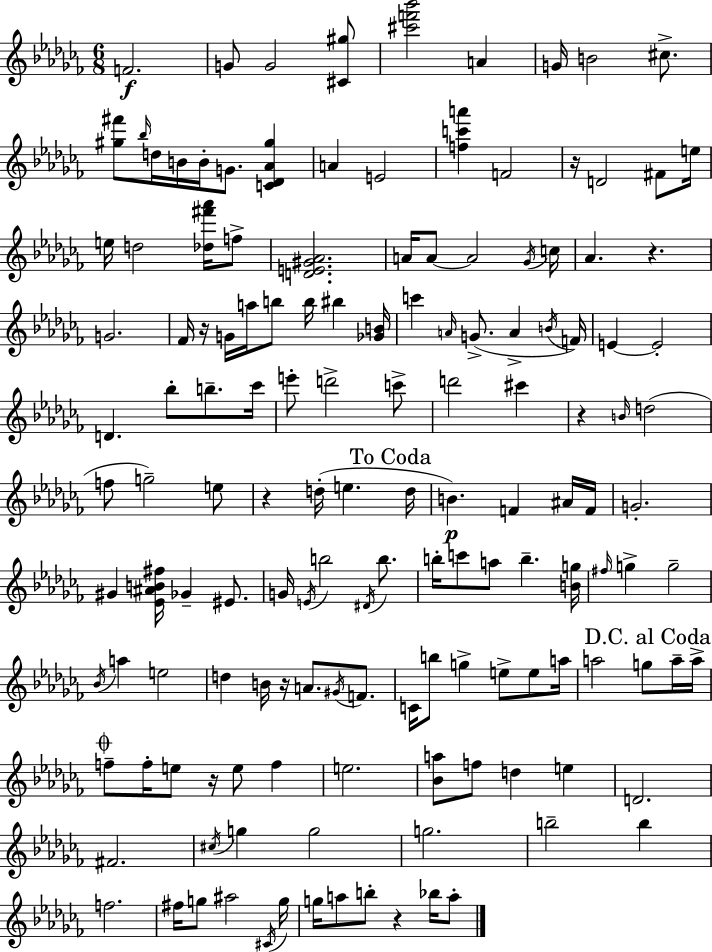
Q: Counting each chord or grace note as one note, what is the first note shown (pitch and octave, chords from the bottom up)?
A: F4